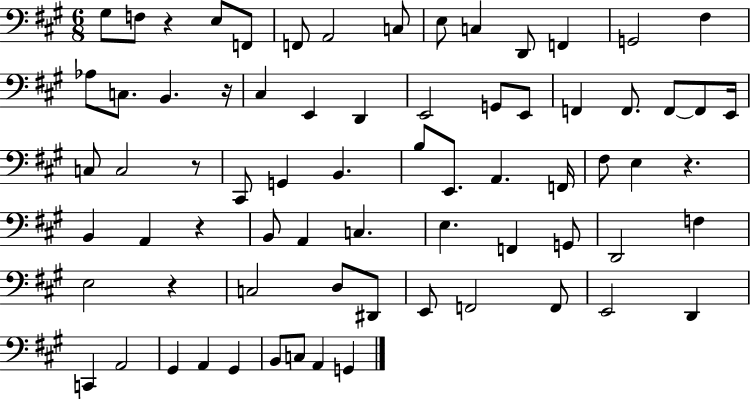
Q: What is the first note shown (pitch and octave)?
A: G#3